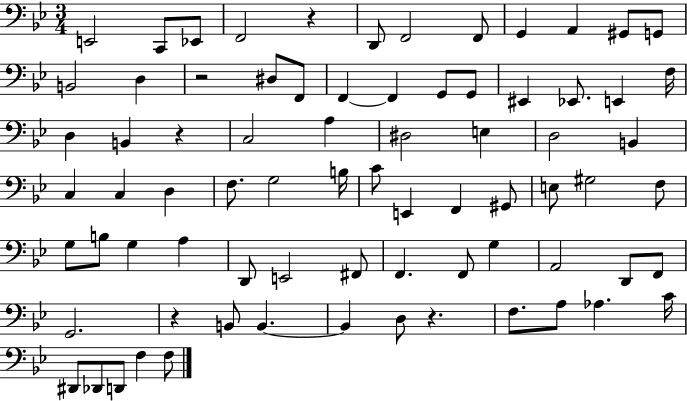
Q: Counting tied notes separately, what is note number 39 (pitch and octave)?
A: E2